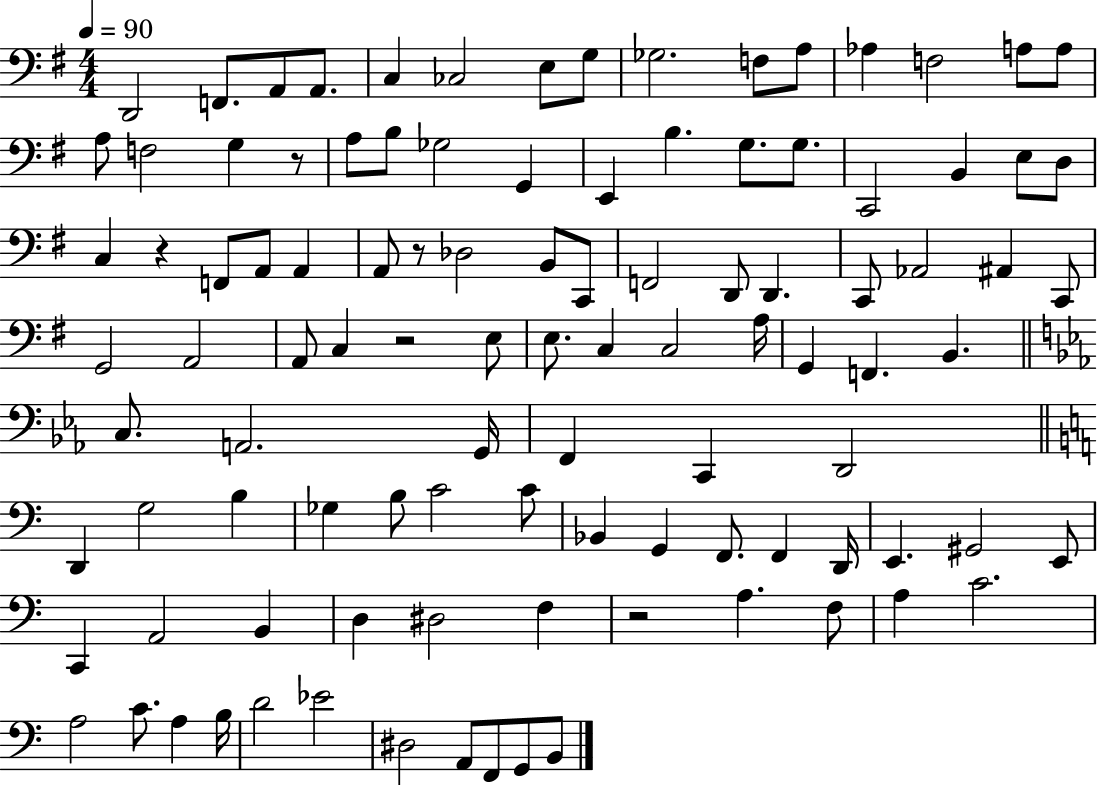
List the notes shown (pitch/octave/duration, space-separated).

D2/h F2/e. A2/e A2/e. C3/q Cb3/h E3/e G3/e Gb3/h. F3/e A3/e Ab3/q F3/h A3/e A3/e A3/e F3/h G3/q R/e A3/e B3/e Gb3/h G2/q E2/q B3/q. G3/e. G3/e. C2/h B2/q E3/e D3/e C3/q R/q F2/e A2/e A2/q A2/e R/e Db3/h B2/e C2/e F2/h D2/e D2/q. C2/e Ab2/h A#2/q C2/e G2/h A2/h A2/e C3/q R/h E3/e E3/e. C3/q C3/h A3/s G2/q F2/q. B2/q. C3/e. A2/h. G2/s F2/q C2/q D2/h D2/q G3/h B3/q Gb3/q B3/e C4/h C4/e Bb2/q G2/q F2/e. F2/q D2/s E2/q. G#2/h E2/e C2/q A2/h B2/q D3/q D#3/h F3/q R/h A3/q. F3/e A3/q C4/h. A3/h C4/e. A3/q B3/s D4/h Eb4/h D#3/h A2/e F2/e G2/e B2/e